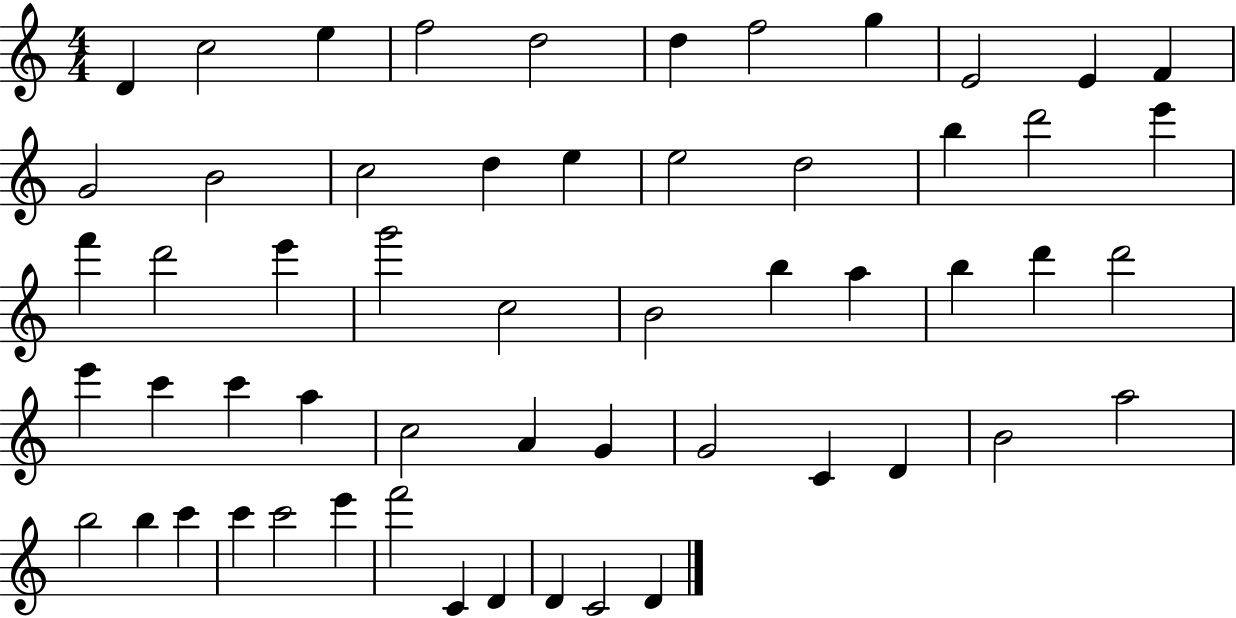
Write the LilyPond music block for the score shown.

{
  \clef treble
  \numericTimeSignature
  \time 4/4
  \key c \major
  d'4 c''2 e''4 | f''2 d''2 | d''4 f''2 g''4 | e'2 e'4 f'4 | \break g'2 b'2 | c''2 d''4 e''4 | e''2 d''2 | b''4 d'''2 e'''4 | \break f'''4 d'''2 e'''4 | g'''2 c''2 | b'2 b''4 a''4 | b''4 d'''4 d'''2 | \break e'''4 c'''4 c'''4 a''4 | c''2 a'4 g'4 | g'2 c'4 d'4 | b'2 a''2 | \break b''2 b''4 c'''4 | c'''4 c'''2 e'''4 | f'''2 c'4 d'4 | d'4 c'2 d'4 | \break \bar "|."
}